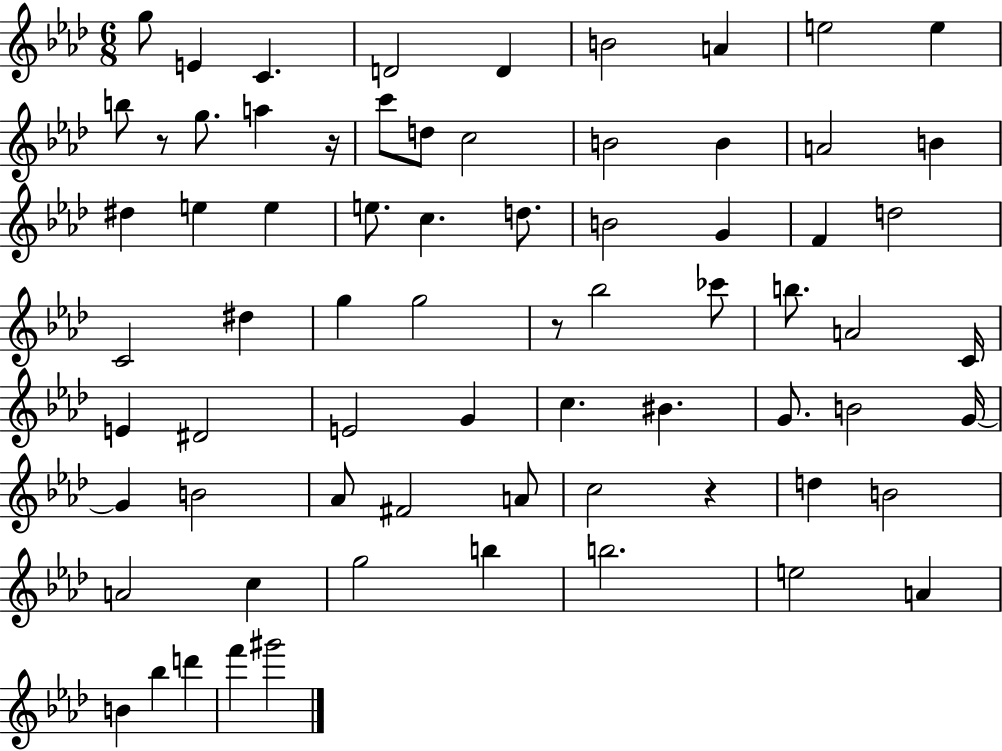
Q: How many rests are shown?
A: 4